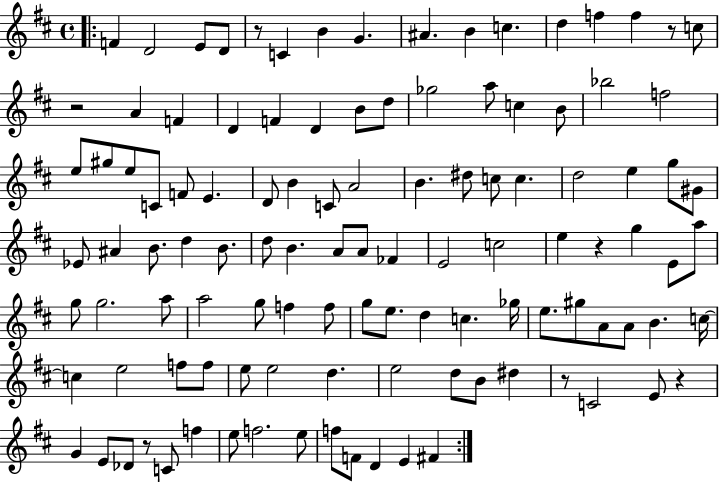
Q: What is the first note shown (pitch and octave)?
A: F4